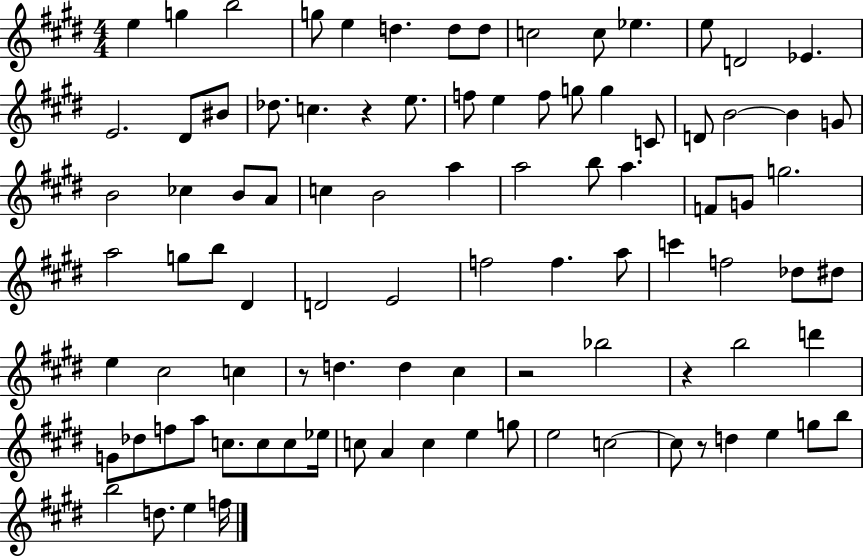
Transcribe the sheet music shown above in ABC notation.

X:1
T:
M:4/4
L:1/8
K:E
e2 =g2 b4 | =g e2 =d3 =d =d | =c4 =c _e3 | e =D4 _E3 |
E6 D ^B | _d3/2 =c3 z2 e3/2 | =f e2 =f =g =g2 =C | =D B4- B2 =G |
B4 _c2 B A | =c2 B4 a2 | a4 b a3 | =F =G =g6 |
a4 =g b D2 | =D4 E4 | =f4 =f3 a | =c'2 =f4 _d ^d |
e2 c4 =c2 | z =d3 =d2 c2 | z4 _b4 | z2 b4 =d'2 |
=G _d =f a =c3/2 =c =c _e/2 | =c A2 =c2 e2 =g | e4 =c4- | =c z =d2 e2 =g b |
b4 =d3/2 e2 =f/2 |]